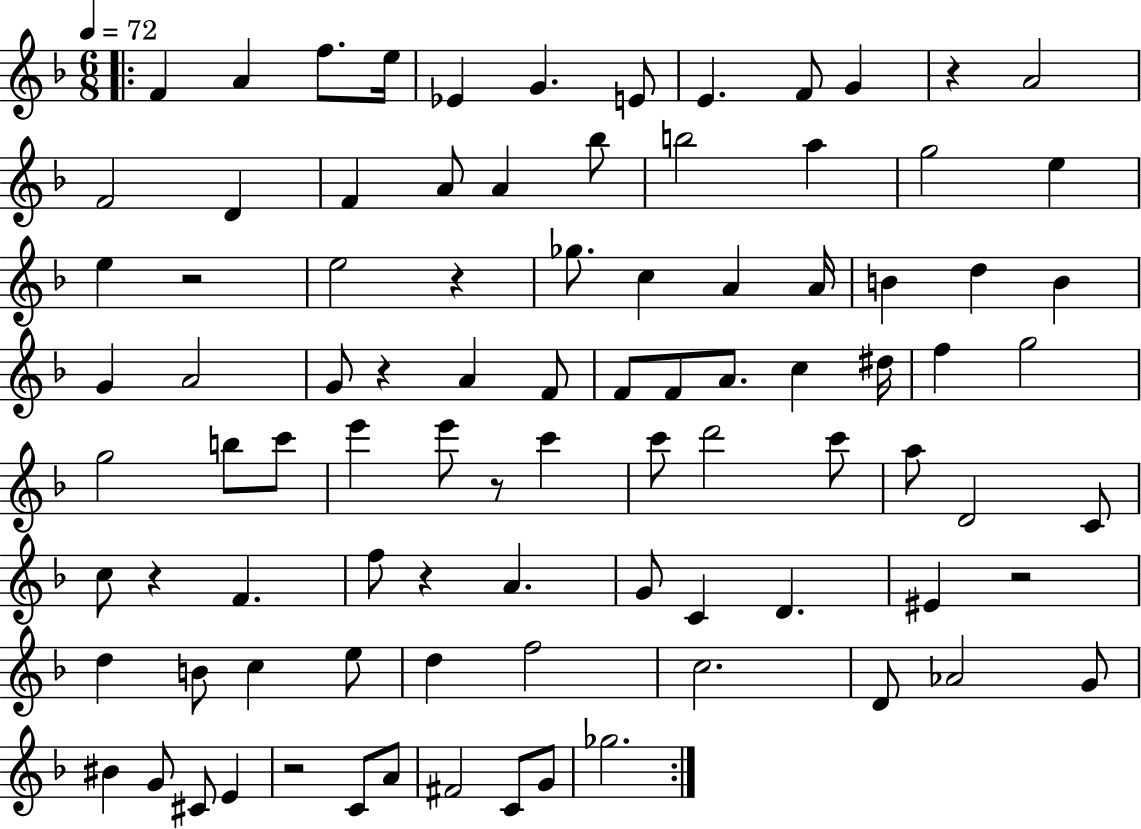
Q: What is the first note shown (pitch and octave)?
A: F4